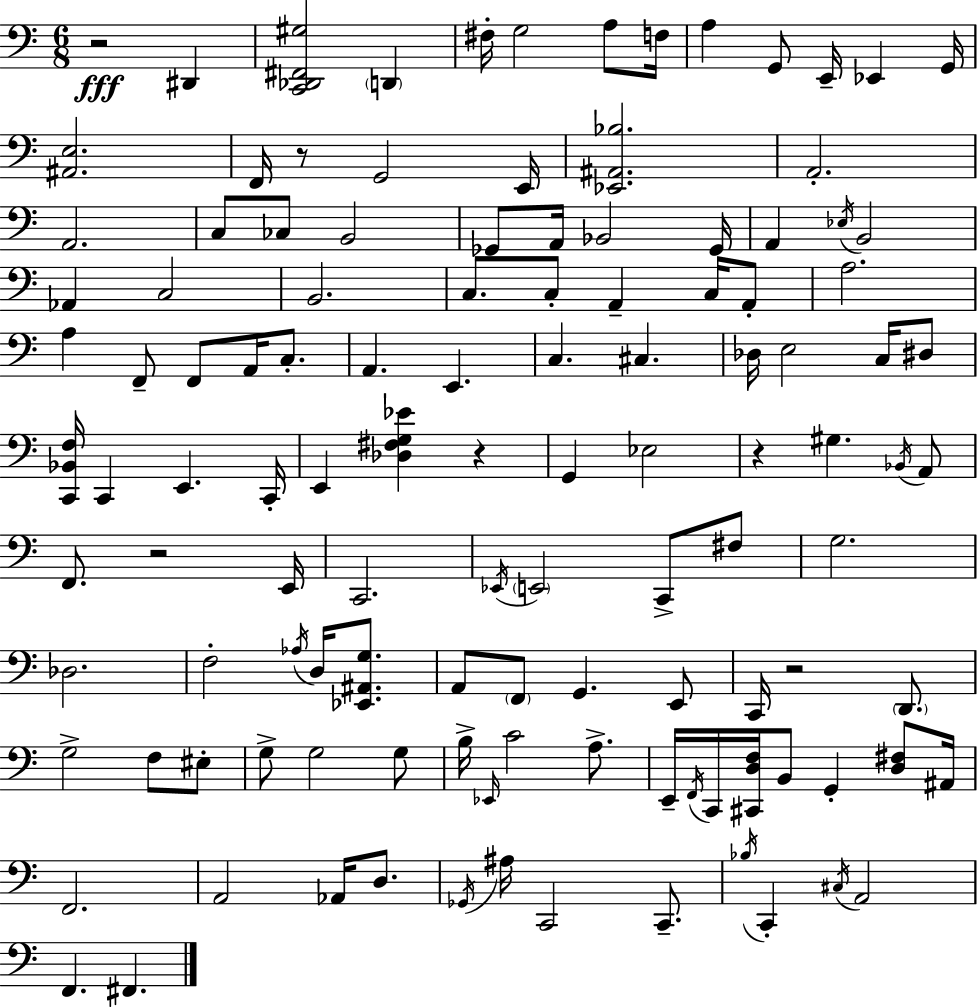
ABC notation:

X:1
T:
M:6/8
L:1/8
K:Am clef=bass
!fff!z4 ^D,,2 | [C,,_D,,^F,,^G,]4 =D,,2 | .^F,/2 G,4 A, =F,/2 | A,2 G,, !tenuto!E,,/2 _E,,2 G,,/2 |
[^A,,E,]6 | F,,/2 z G,,4 E,,/2 | [_E,,^A,,_B,]6 | .A,,6 |
A,,6 | C, _C, B,,4 | _G,, A,,/2 _B,,4 _G,,/2 | A,,2 {/_E,/2} B,,4 |
_A,,2 C,4 | B,,6 | C,3/2 .C, !tenuto!A,,2 C,/2 .A,, | A,6 |
A,2 !tenuto!F,, F,, A,,/2 .C,3/2 | A,,3 E,,3 | C,3 ^C,3 | _D,/2 E,4 C,/2 ^D, |
[C,,_B,,F,]/2 C,,2 E,,3 .C,,/2 | E,,2 [_D,^F,G,_E]2 z2 | G,,2 _E,4 | z2 ^G,3 {/_B,,/2} A,, |
F,,3/2 z4 E,,/2 | C,,6 | {/_E,,/2} =E,,4 !accent!C,, ^F, | G,6 |
_D,6 | .F,4 {/_A,/2} D,/2 [_E,,^A,,G,]3/2 | A,, F,, G,,3 E,, | C,,/2 z4 D,,3/2 |
!accent!G,4 F, .^E, | !accent!G, G,4 G, | !accent!B,/2 {_E,,/2} C4 !accent!A,3/2 | !tenuto!E,,/2 {/F,,/2} C,,/2 [^C,,D,F,]/2 B,, .G,,2 [D,^F,] ^A,,/2 |
F,,6 | A,,4 _A,,/2 D,3/2 | {/_G,,/2} ^A,/2 C,,4 !tenuto!C,,3/2 | {/_B,/2} .C,,2 {/^C,/2} A,,4 |
F,,3 ^F,,3 |]